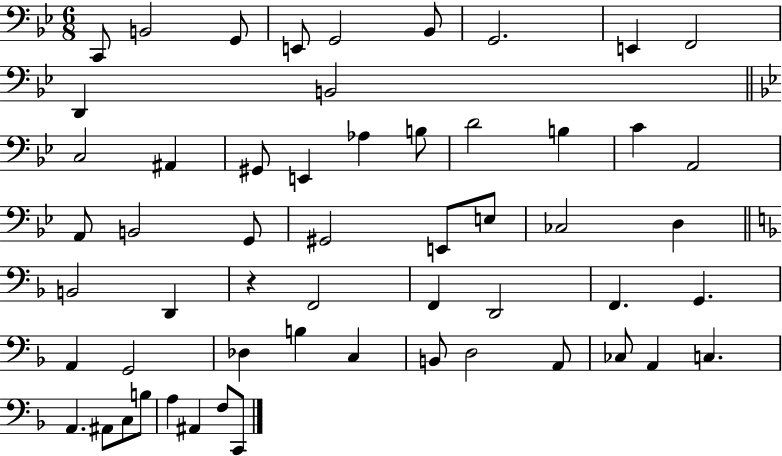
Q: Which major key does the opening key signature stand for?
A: Bb major